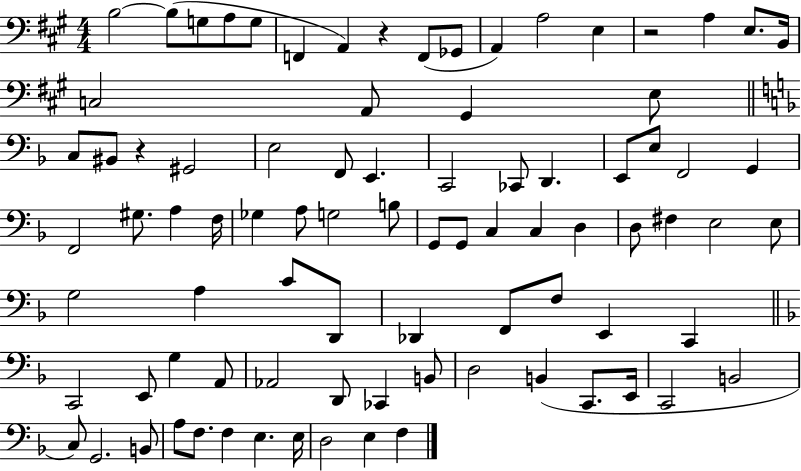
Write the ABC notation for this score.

X:1
T:
M:4/4
L:1/8
K:A clef=bass
B,4- (B, =G, A, =G, | =F,,2 A,,2) z2 (=F,, _G,, | A,,2) A,4 E,2 | z4 A,2 E,3/2 B,,/2 |
=C,4 A,, G,,2 E, ||
K:Dm clef=bass
C, ^B,, z2 ^G,,4 | E,4 F,, E,,3 | C,,4 _C,, D,,3 | E,, E, F,,4 G,,2 |
F,,4 ^G,3/2 A,2 F,/2 | _G,2 A, =G,4 =B, | G,, G,, C,2 C,2 D,2 | D, ^F,2 E,4 E, |
G,4 A,2 C D,, | _D,,2 F,, F, E,,2 C,,2 ||
K:Dm clef=bass
C,,4 E,, G,2 A,, | _A,,4 D,, _C,,2 =B,, | D,4 (=B,,2 C,,3/2 E,,/2 | C,,4 =B,,4 |
C,) G,,6 =B,, | A, F,3/2 F,2 E,3 E,/2 | D,4 E,2 F,2 |]